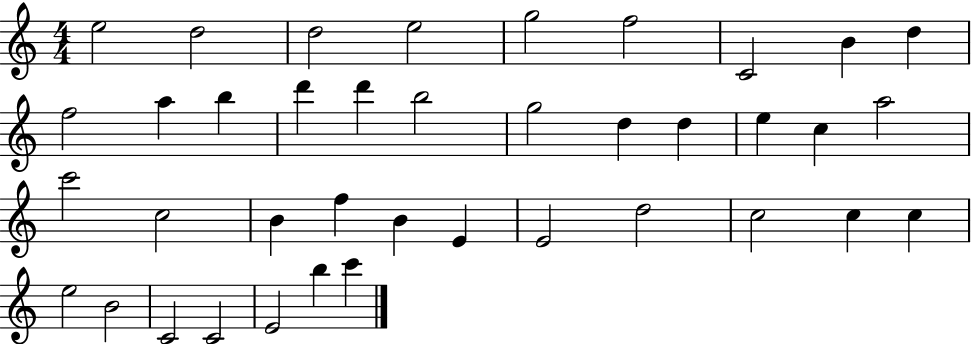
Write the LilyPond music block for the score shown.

{
  \clef treble
  \numericTimeSignature
  \time 4/4
  \key c \major
  e''2 d''2 | d''2 e''2 | g''2 f''2 | c'2 b'4 d''4 | \break f''2 a''4 b''4 | d'''4 d'''4 b''2 | g''2 d''4 d''4 | e''4 c''4 a''2 | \break c'''2 c''2 | b'4 f''4 b'4 e'4 | e'2 d''2 | c''2 c''4 c''4 | \break e''2 b'2 | c'2 c'2 | e'2 b''4 c'''4 | \bar "|."
}